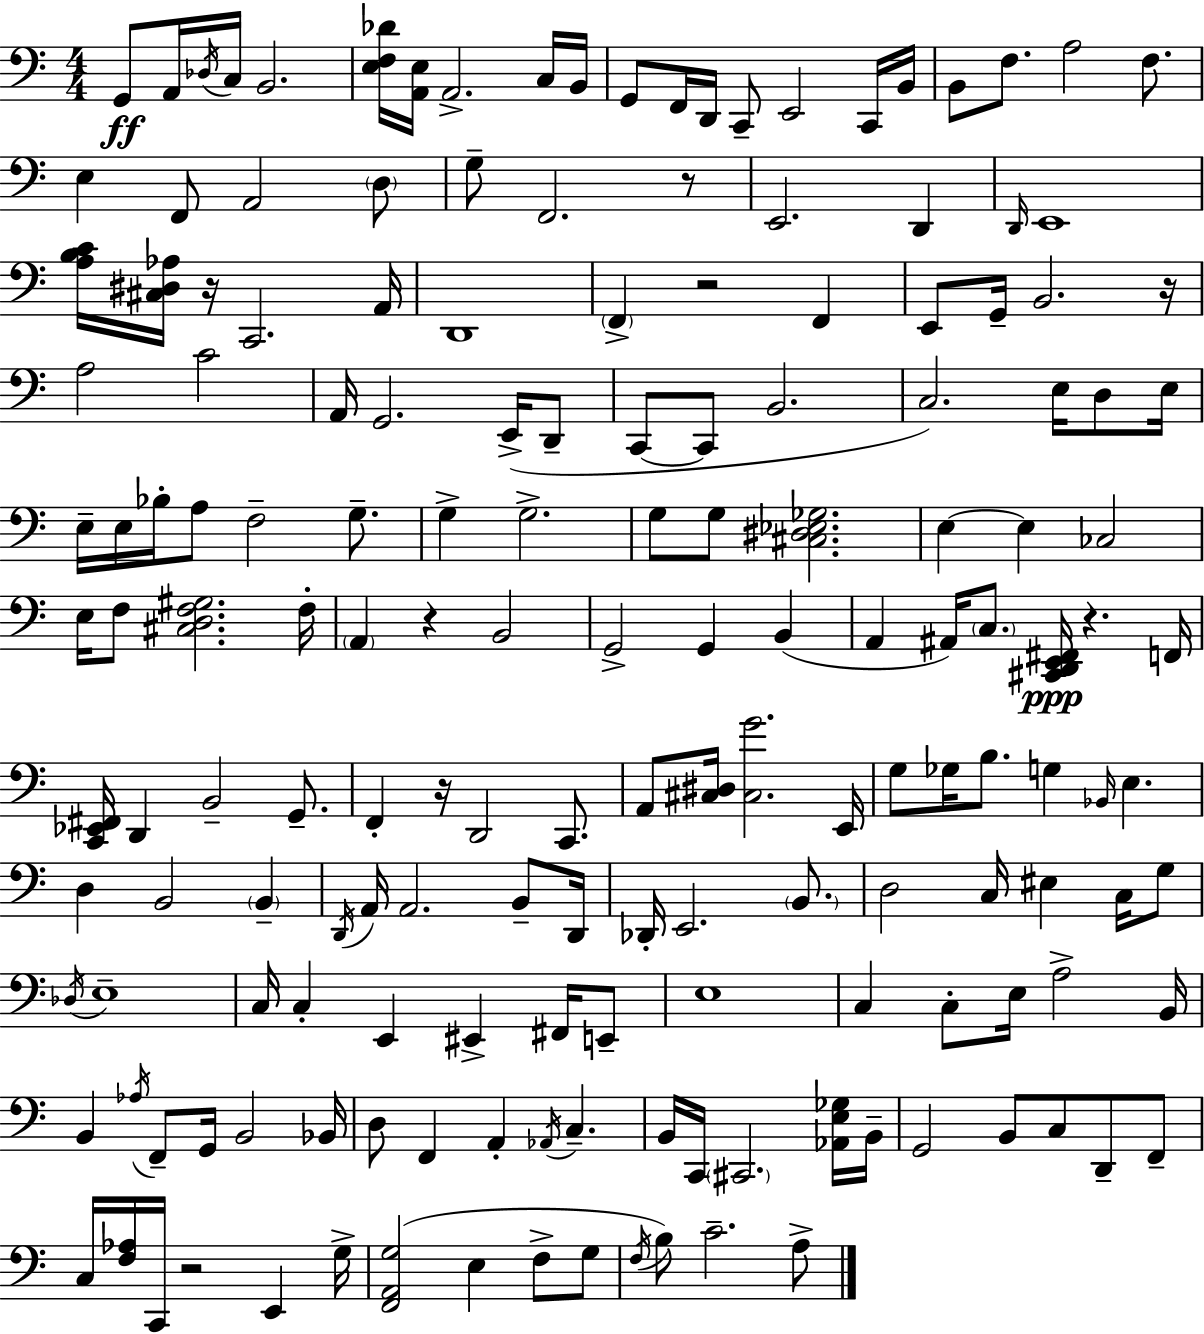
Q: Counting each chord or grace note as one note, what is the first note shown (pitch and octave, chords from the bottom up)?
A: G2